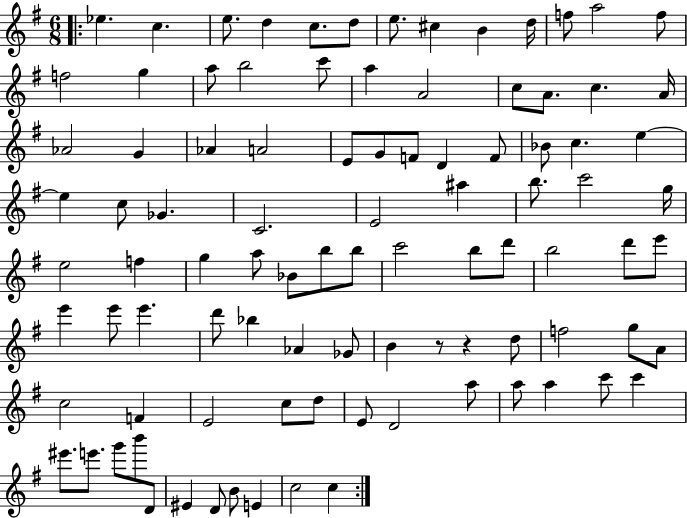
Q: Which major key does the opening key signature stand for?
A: G major